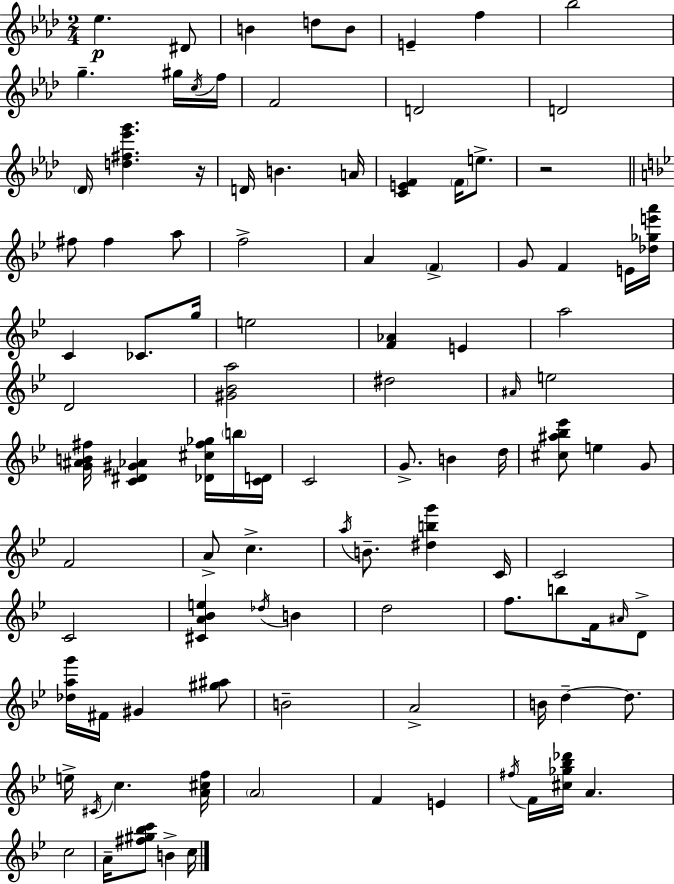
{
  \clef treble
  \numericTimeSignature
  \time 2/4
  \key f \minor
  ees''4.\p dis'8 | b'4 d''8 b'8 | e'4-- f''4 | bes''2 | \break g''4.-- gis''16 \acciaccatura { c''16 } f''16 | f'2 | d'2 | d'2 | \break \parenthesize des'16 <d'' fis'' ees''' g'''>4. r16 | d'16 b'4. a'16 | <c' e' f'>4 \parenthesize f'16 e''8.-> | r2 | \break \bar "||" \break \key bes \major fis''8 fis''4 a''8 | f''2-> | a'4 \parenthesize f'4-> | g'8 f'4 e'16 <des'' ges'' e''' a'''>16 | \break c'4 ces'8. g''16 | e''2 | <f' aes'>4 e'4 | a''2 | \break d'2 | <gis' bes' a''>2 | dis''2 | \grace { ais'16 } e''2 | \break <g' ais' b' fis''>16 <c' dis' gis' aes'>4 <des' cis'' fis'' ges''>16 \parenthesize b''16 <c' d'>16 | c'2 | g'8.-> b'4 d''16 | <cis'' ais'' bes'' ees'''>8 e''4 g'8 | \break f'2 | a'8-> c''4.-> | \acciaccatura { a''16 } b'8.-- <dis'' b'' g'''>4 c'16 | c'2 | \break c'2 | <cis' a' bes' e''>4 \acciaccatura { des''16 } b'4 | d''2 | f''8. b''8 f'16 \grace { ais'16 } d'8-> | \break <des'' a'' g'''>16 fis'16 gis'4 <gis'' ais''>8 | b'2-- | a'2-> | b'16 d''4--~ d''8. | \break e''16-> \acciaccatura { cis'16 } c''4. <a' cis'' f''>16 | \parenthesize a'2 | f'4 e'4 | \acciaccatura { fis''16 } f'16 <cis'' ges'' bes'' des'''>16 a'4. | \break c''2 | a'16-- <fis'' gis'' bes'' c'''>8 b'4-> c''16 | \bar "|."
}